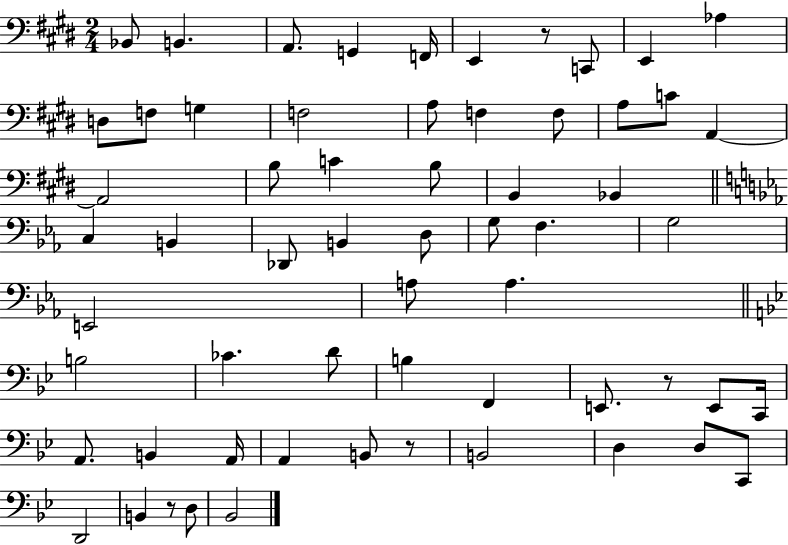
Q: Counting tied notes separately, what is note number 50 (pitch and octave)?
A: B2